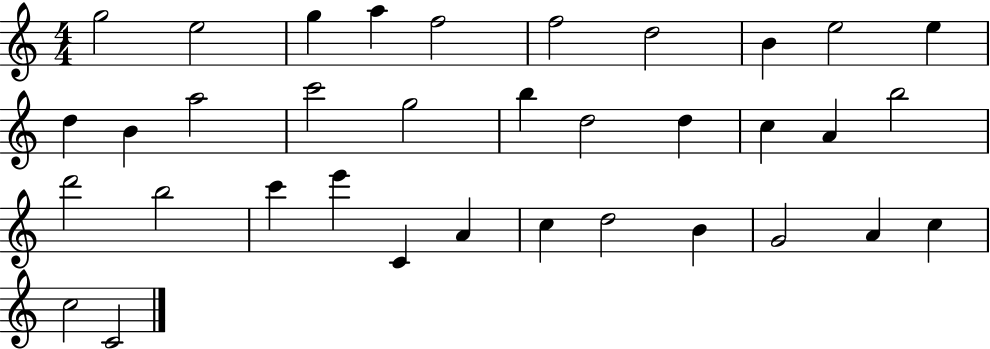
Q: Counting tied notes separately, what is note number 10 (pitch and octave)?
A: E5